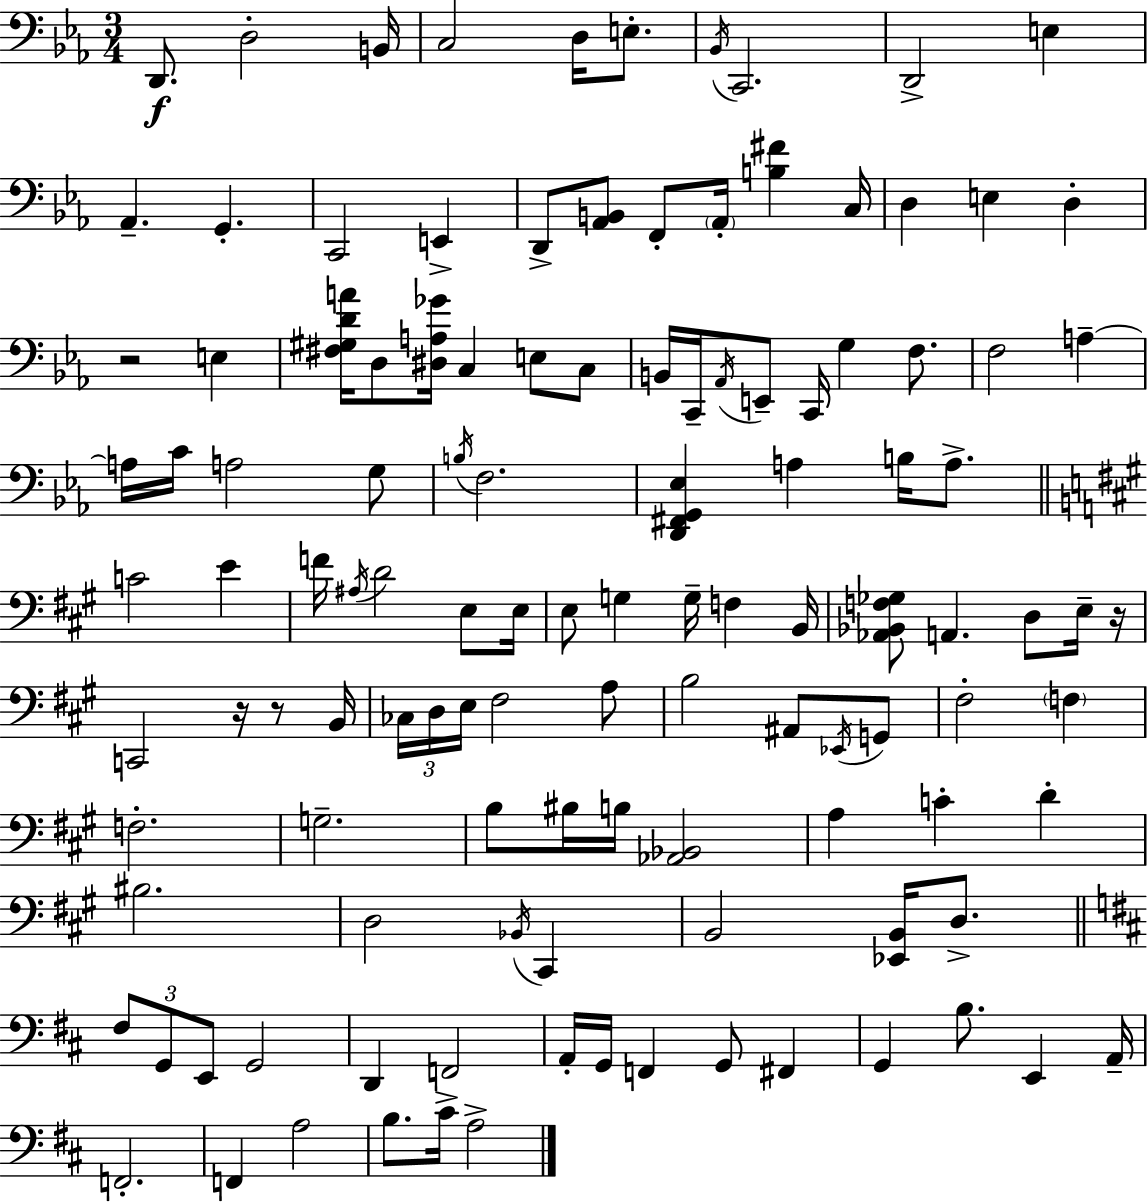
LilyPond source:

{
  \clef bass
  \numericTimeSignature
  \time 3/4
  \key c \minor
  d,8.\f d2-. b,16 | c2 d16 e8.-. | \acciaccatura { bes,16 } c,2. | d,2-> e4 | \break aes,4.-- g,4.-. | c,2 e,4-> | d,8-> <aes, b,>8 f,8-. \parenthesize aes,16-. <b fis'>4 c16 | d4 e4 d4-. | \break r2 e4 | <fis gis d' a'>16 d8 <dis a ges'>16 c4 e8 c8 | b,16 c,16-- \acciaccatura { aes,16 } e,8-- c,16 g4 f8. | f2 a4--~ | \break a16 c'16 a2 g8 | \acciaccatura { b16 } f2. | <d, fis, g, ees>4 a4 b16 a8.-> | \bar "||" \break \key a \major c'2 e'4 | f'16 \acciaccatura { ais16 } d'2 e8 e16 | e8 g4 g16-- f4 b,16 | <aes, bes, f ges>8 a,4. d8 e16-- r16 | \break c,2 r16 r8 b,16 | \tuplet 3/2 { ces16 d16 e16 } fis2 a8 | b2 ais,8 \acciaccatura { ees,16 } g,8 | fis2-. \parenthesize f4 | \break f2.-. | g2.-- | b8 bis16 b16 <aes, bes,>2 | a4 c'4-. d'4-. | \break bis2. | d2 \acciaccatura { bes,16 } cis,4 | b,2 <ees, b,>16 d8.-> | \bar "||" \break \key d \major \tuplet 3/2 { fis8 g,8 e,8 } g,2 | d,4 f,2 | a,16-. g,16 f,4 g,8 fis,4 | g,4 b8. e,4 a,16-- | \break f,2.-. | f,4 a2 | b8. cis'16-> a2-> | \bar "|."
}